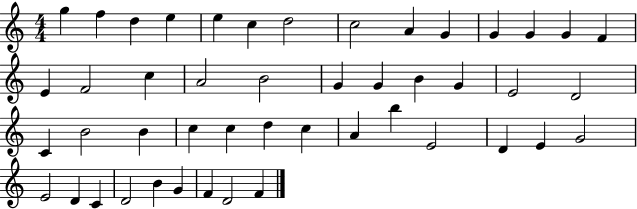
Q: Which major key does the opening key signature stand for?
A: C major